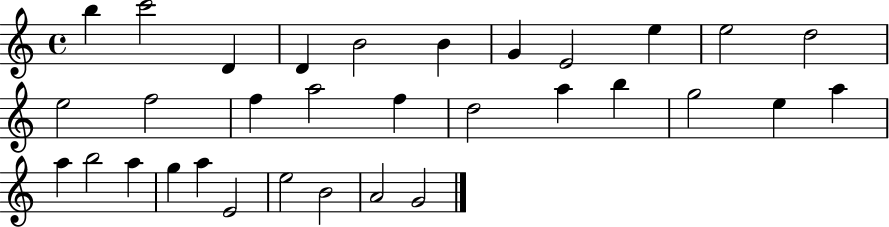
{
  \clef treble
  \time 4/4
  \defaultTimeSignature
  \key c \major
  b''4 c'''2 d'4 | d'4 b'2 b'4 | g'4 e'2 e''4 | e''2 d''2 | \break e''2 f''2 | f''4 a''2 f''4 | d''2 a''4 b''4 | g''2 e''4 a''4 | \break a''4 b''2 a''4 | g''4 a''4 e'2 | e''2 b'2 | a'2 g'2 | \break \bar "|."
}